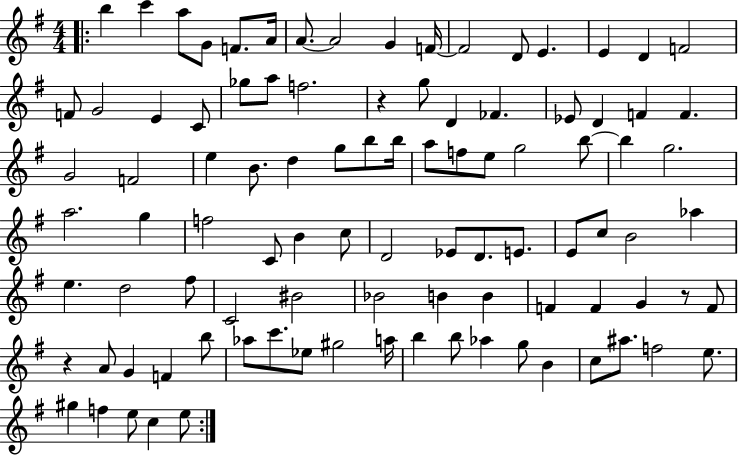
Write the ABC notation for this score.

X:1
T:
M:4/4
L:1/8
K:G
|: b2 c'2 a G =F3/2 A/2 | A3/2- A4 G2 =F/2- | =F4 D E3 | E2 D2 =F4 |
=F G4 E2 C | _g a =f6 | z2 g D2 _F3 | _E D2 =F2 =F3 |
G4 =F4 | e2 B3/2 d2 g b b/2 | a =f e g4 b- | b2 g6 |
a6 g2 | =f4 C B2 c | D4 _E D3/2 =E3/2 | E c B4 _a2 |
e3 d4 f | C4 ^B4 | _B4 =B2 =B2 | =F2 =F2 G2 z =F |
z2 A G2 =F2 b | _a c'3/2 _e ^g4 =a/2 | b2 b _a2 g B2 | c ^a3/2 =f4 e3/2 |
^g2 =f2 e c2 e :|